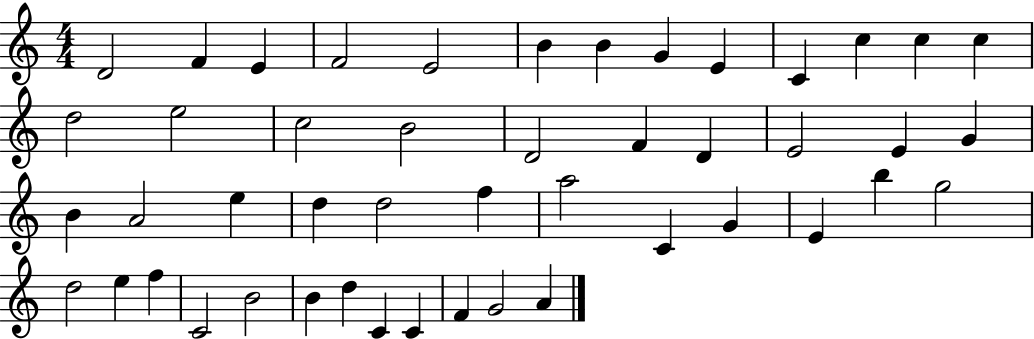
{
  \clef treble
  \numericTimeSignature
  \time 4/4
  \key c \major
  d'2 f'4 e'4 | f'2 e'2 | b'4 b'4 g'4 e'4 | c'4 c''4 c''4 c''4 | \break d''2 e''2 | c''2 b'2 | d'2 f'4 d'4 | e'2 e'4 g'4 | \break b'4 a'2 e''4 | d''4 d''2 f''4 | a''2 c'4 g'4 | e'4 b''4 g''2 | \break d''2 e''4 f''4 | c'2 b'2 | b'4 d''4 c'4 c'4 | f'4 g'2 a'4 | \break \bar "|."
}